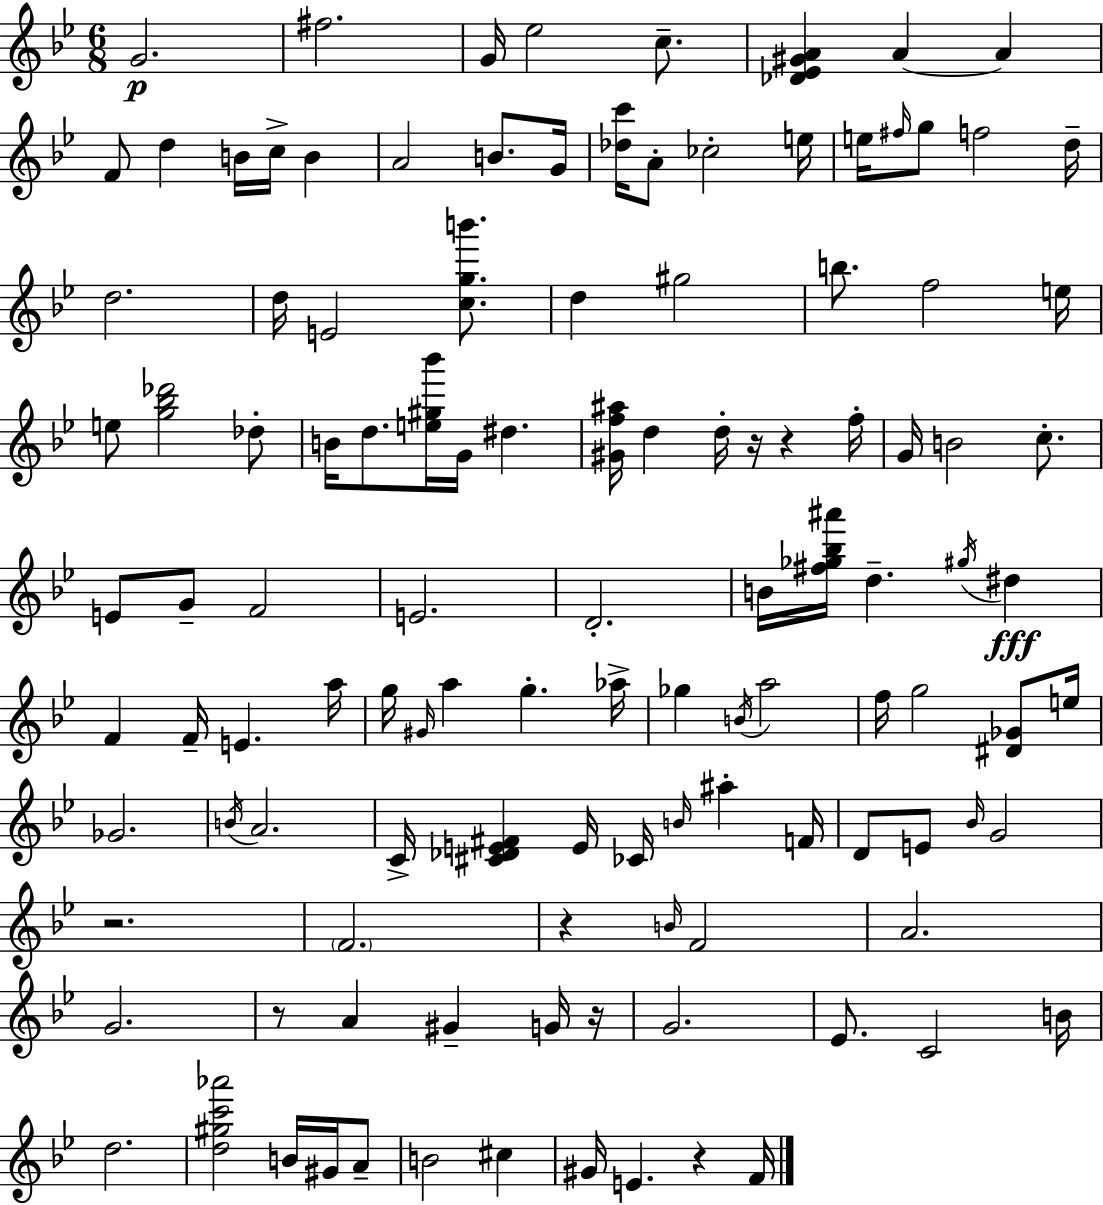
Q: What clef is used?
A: treble